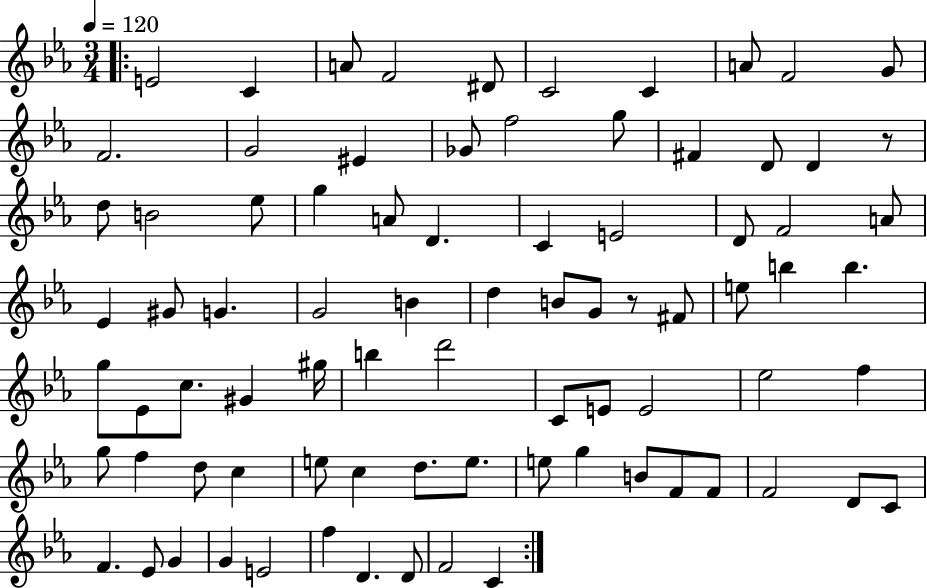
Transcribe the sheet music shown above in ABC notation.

X:1
T:
M:3/4
L:1/8
Q:1/4=120
K:Eb
|: =E4 C2 | =A F4 ^D | C4 C2 | =A F4 G |
F6 | G4 ^E2 | _G f4 =g | ^F2 D D2 z |
d =B4 e | g2 =A D3 | C2 =E4 | D F4 =A |
E2 ^G =G3 | G4 =B2 | d2 =B G z ^F | =e =b2 =b3 |
g E c3/2 ^G2 ^g/2 | =b2 d'4 | C =E =E4 | e4 f2 |
g f2 d c2 | =e c2 d3/2 =e3/2 | =e g2 =B F F | F4 D C |
F3 E G2 | G2 =E4 | f2 D3 D | F4 C2 :|